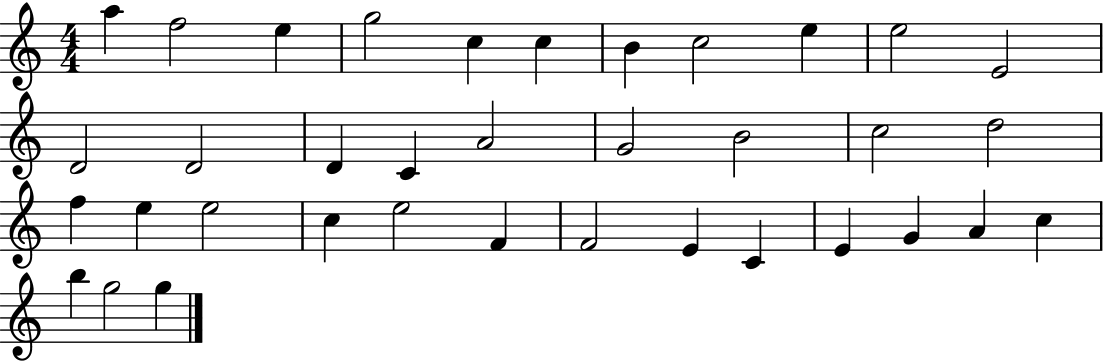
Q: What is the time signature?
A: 4/4